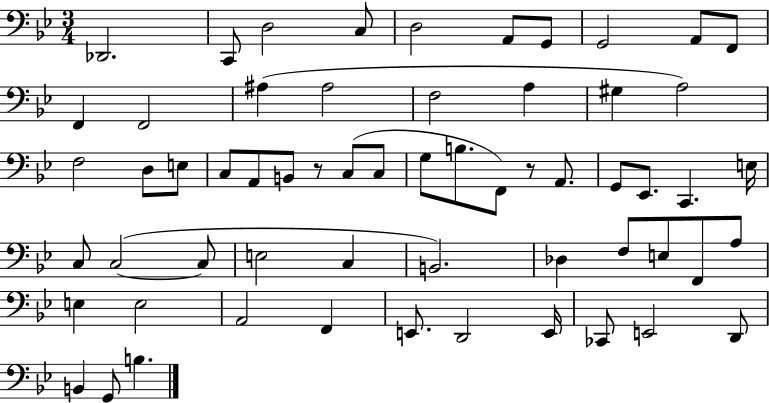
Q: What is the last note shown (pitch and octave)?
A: B3